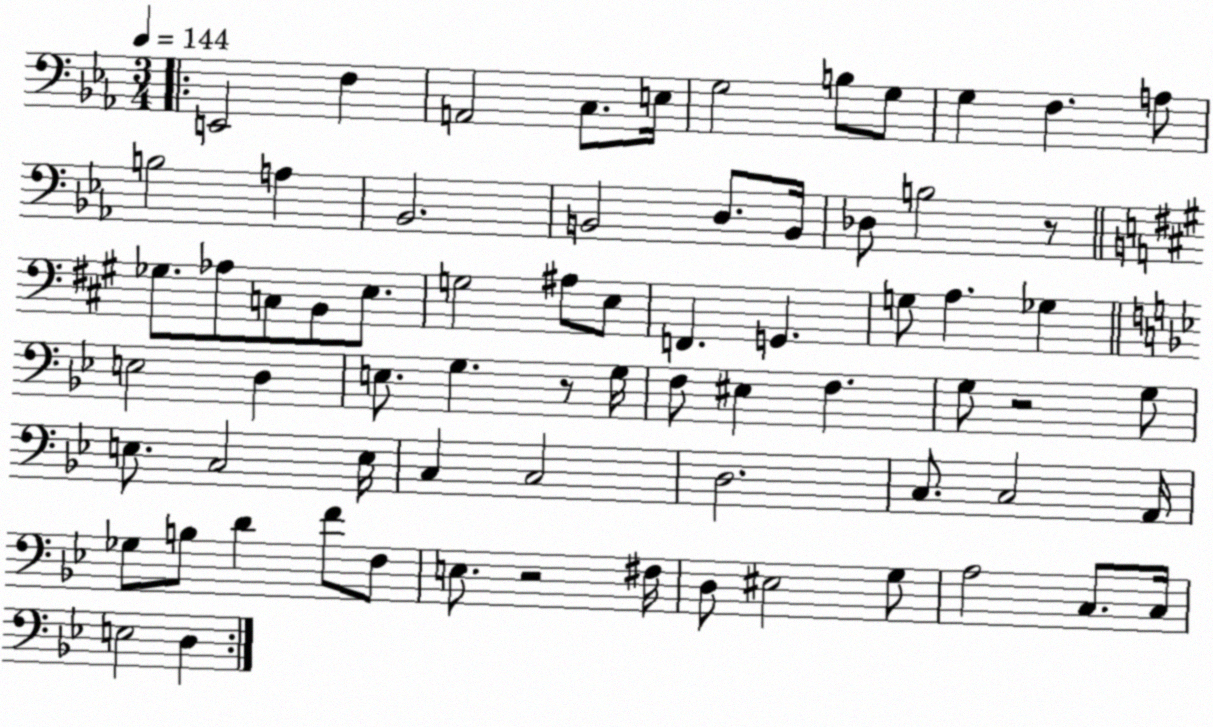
X:1
T:
M:3/4
L:1/8
Q:1/4=144
K:Eb clef=bass
|: =E,,4 F,2 | =A,,4 C,3/2 =E,/2 | G,4 =B, G, | G,2 F,3 =A, |
=B,4 =A,2 | B,,6 | =B,,4 D,3/2 =B,,/2 | _D, =B,4 z ||
K:A clef=bass
_G,3/2 _A, =C, B,, E,3/2 | =G,4 ^A, E, | =F,,3 =G,,3 | =G, A,3 _G,2 ||
K:Bb clef=bass
=E,4 D,2 | =E,3/2 G,3 z G,/2 | F, ^E,2 F,3 | G, z4 G, |
=E,3/2 C,4 =E,/2 | C,2 C,4 | D,6 | C,3/2 C,4 A,,/2 |
_G, =B, D2 F F, | =E,3/2 z4 ^F,/2 | D, ^E,4 G, | A,4 C,3/2 C,/2 |
=E,4 D,2 :|